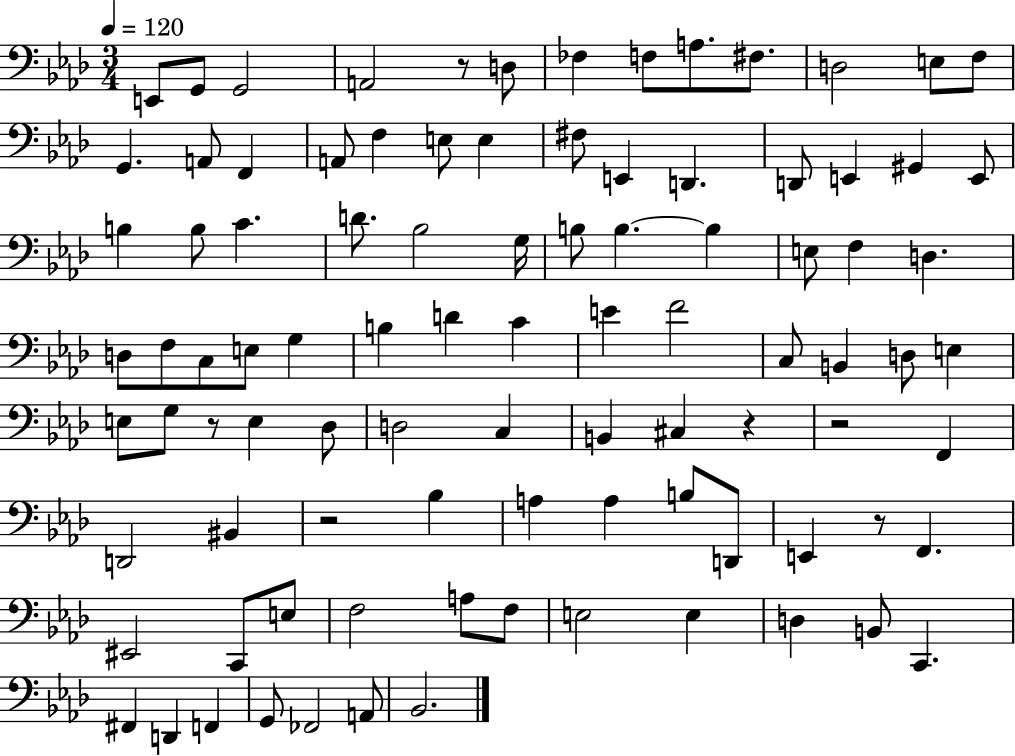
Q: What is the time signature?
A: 3/4